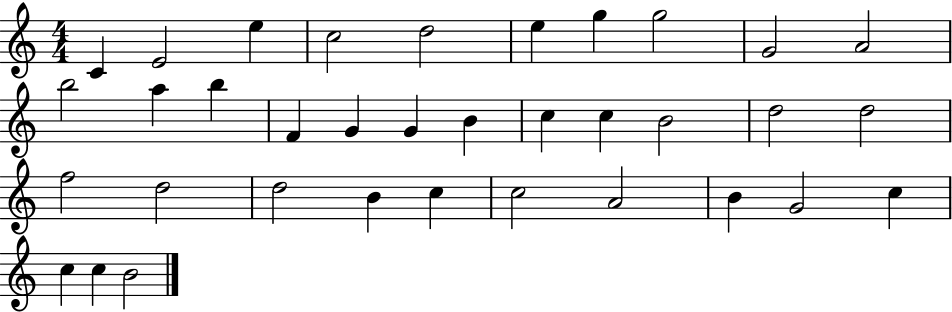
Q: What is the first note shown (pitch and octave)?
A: C4